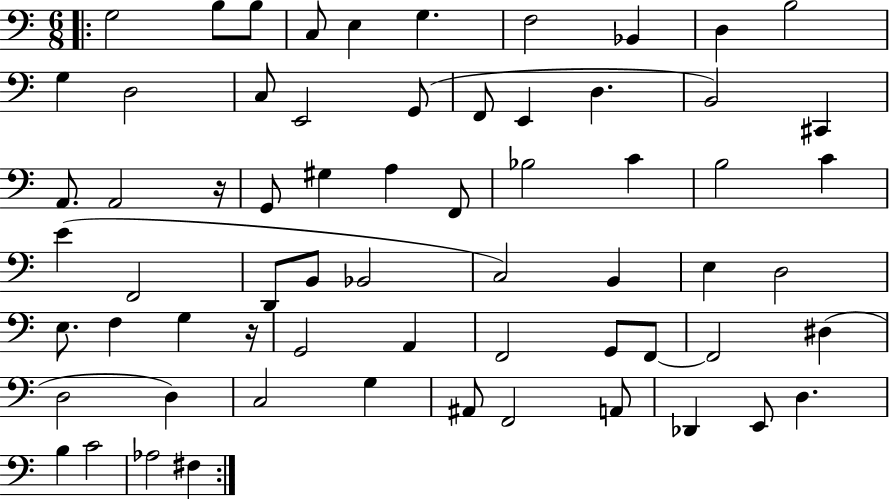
X:1
T:
M:6/8
L:1/8
K:C clef=bass
|: G,4 B, B, | C, E,2 G,3 | F,4 _B,,2 | D,2 B,4 |
G,2 D,4 | C, E,,4 (G,, | F,, E,,2 D,3 | B,,4) ^C,,2 |
A,,3/2 A,,4 z/2 | G,, ^G,2 A,2 F,, | _B,4 C2 | B,4 C2 |
(E2 F,,4 | D,, B,, _B,,4 | C,4) B,,2 | E,2 D,4 |
E,3/2 F,2 G,2 z/2 | G,,4 A,,2 | F,,4 G,, F,,- | F,,4 (^D,2 |
D,4 D,2) | C,4 G,2 | ^A,, F,,4 =A,, | _D,,2 E,, =D,3 |
B,2 C4 | _A,4 ^F,2 :|